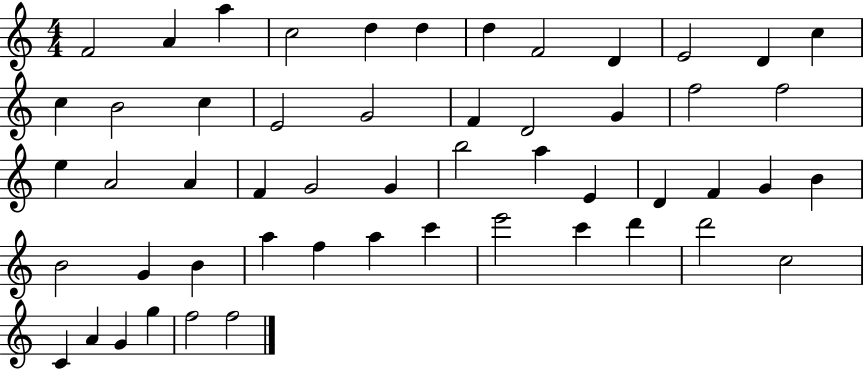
F4/h A4/q A5/q C5/h D5/q D5/q D5/q F4/h D4/q E4/h D4/q C5/q C5/q B4/h C5/q E4/h G4/h F4/q D4/h G4/q F5/h F5/h E5/q A4/h A4/q F4/q G4/h G4/q B5/h A5/q E4/q D4/q F4/q G4/q B4/q B4/h G4/q B4/q A5/q F5/q A5/q C6/q E6/h C6/q D6/q D6/h C5/h C4/q A4/q G4/q G5/q F5/h F5/h